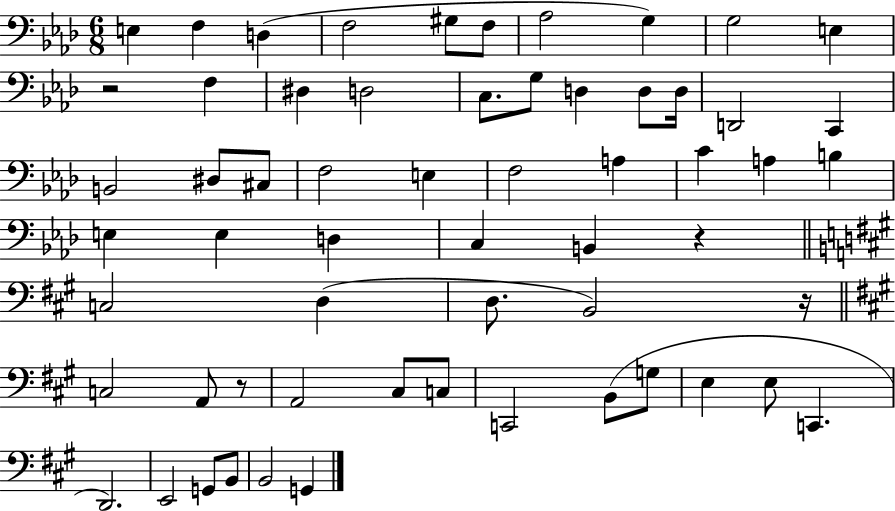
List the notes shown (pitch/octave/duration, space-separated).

E3/q F3/q D3/q F3/h G#3/e F3/e Ab3/h G3/q G3/h E3/q R/h F3/q D#3/q D3/h C3/e. G3/e D3/q D3/e D3/s D2/h C2/q B2/h D#3/e C#3/e F3/h E3/q F3/h A3/q C4/q A3/q B3/q E3/q E3/q D3/q C3/q B2/q R/q C3/h D3/q D3/e. B2/h R/s C3/h A2/e R/e A2/h C#3/e C3/e C2/h B2/e G3/e E3/q E3/e C2/q. D2/h. E2/h G2/e B2/e B2/h G2/q